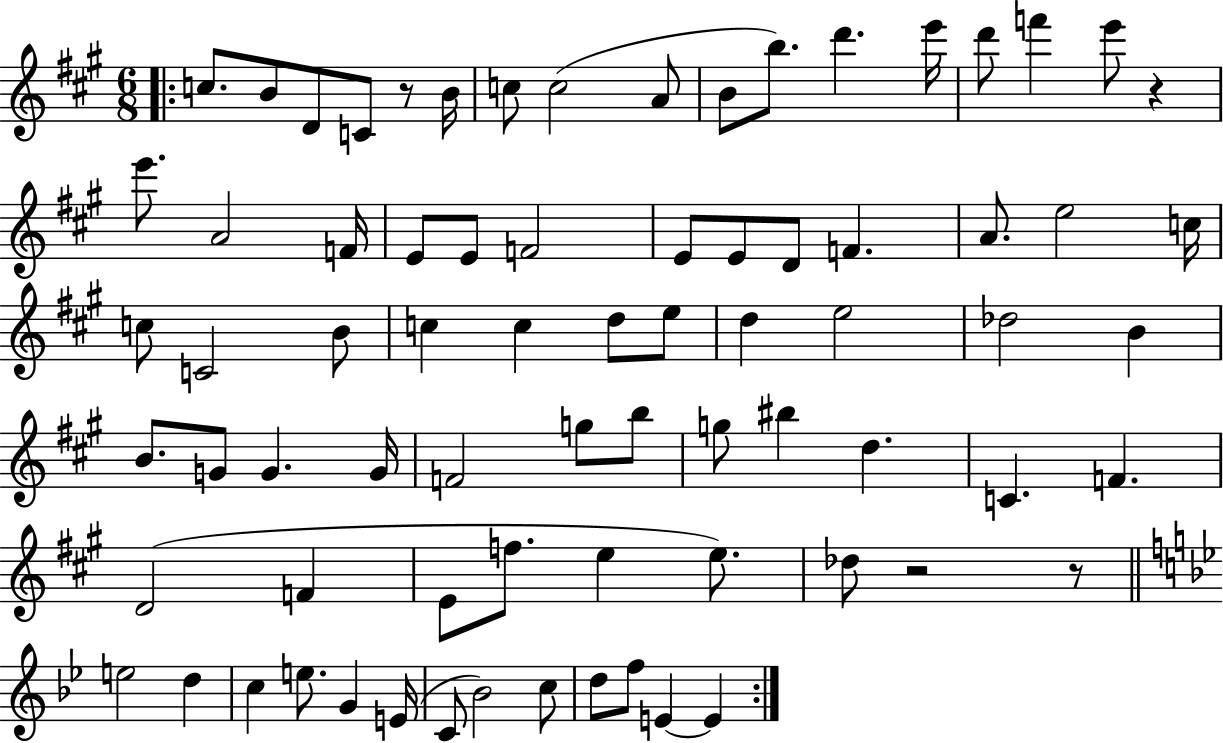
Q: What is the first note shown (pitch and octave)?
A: C5